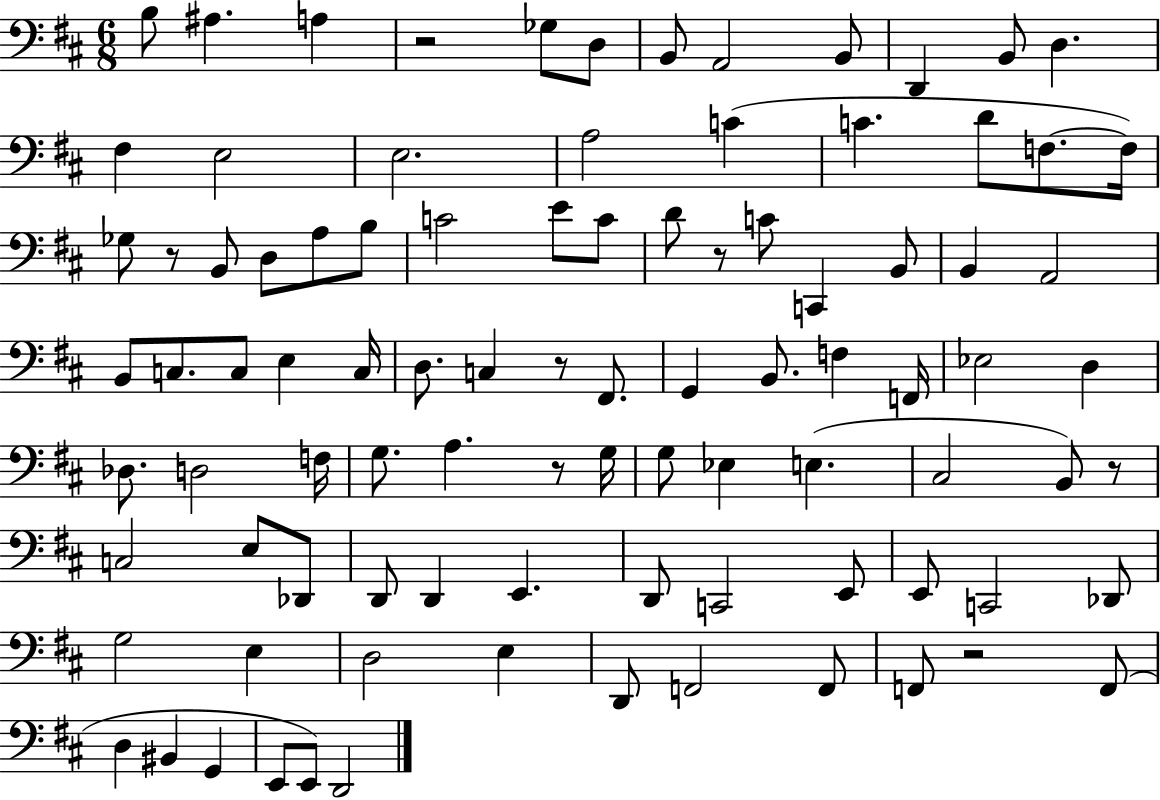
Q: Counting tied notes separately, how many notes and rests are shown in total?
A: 93